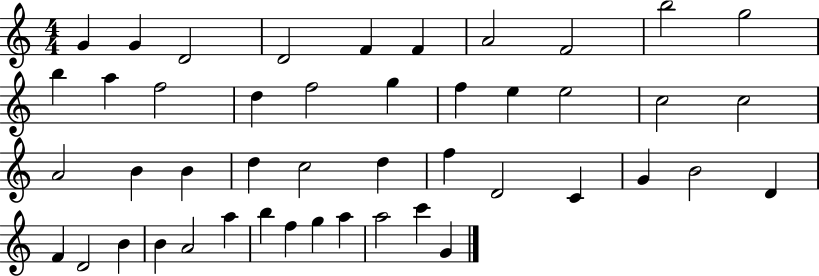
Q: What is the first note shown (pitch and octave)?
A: G4